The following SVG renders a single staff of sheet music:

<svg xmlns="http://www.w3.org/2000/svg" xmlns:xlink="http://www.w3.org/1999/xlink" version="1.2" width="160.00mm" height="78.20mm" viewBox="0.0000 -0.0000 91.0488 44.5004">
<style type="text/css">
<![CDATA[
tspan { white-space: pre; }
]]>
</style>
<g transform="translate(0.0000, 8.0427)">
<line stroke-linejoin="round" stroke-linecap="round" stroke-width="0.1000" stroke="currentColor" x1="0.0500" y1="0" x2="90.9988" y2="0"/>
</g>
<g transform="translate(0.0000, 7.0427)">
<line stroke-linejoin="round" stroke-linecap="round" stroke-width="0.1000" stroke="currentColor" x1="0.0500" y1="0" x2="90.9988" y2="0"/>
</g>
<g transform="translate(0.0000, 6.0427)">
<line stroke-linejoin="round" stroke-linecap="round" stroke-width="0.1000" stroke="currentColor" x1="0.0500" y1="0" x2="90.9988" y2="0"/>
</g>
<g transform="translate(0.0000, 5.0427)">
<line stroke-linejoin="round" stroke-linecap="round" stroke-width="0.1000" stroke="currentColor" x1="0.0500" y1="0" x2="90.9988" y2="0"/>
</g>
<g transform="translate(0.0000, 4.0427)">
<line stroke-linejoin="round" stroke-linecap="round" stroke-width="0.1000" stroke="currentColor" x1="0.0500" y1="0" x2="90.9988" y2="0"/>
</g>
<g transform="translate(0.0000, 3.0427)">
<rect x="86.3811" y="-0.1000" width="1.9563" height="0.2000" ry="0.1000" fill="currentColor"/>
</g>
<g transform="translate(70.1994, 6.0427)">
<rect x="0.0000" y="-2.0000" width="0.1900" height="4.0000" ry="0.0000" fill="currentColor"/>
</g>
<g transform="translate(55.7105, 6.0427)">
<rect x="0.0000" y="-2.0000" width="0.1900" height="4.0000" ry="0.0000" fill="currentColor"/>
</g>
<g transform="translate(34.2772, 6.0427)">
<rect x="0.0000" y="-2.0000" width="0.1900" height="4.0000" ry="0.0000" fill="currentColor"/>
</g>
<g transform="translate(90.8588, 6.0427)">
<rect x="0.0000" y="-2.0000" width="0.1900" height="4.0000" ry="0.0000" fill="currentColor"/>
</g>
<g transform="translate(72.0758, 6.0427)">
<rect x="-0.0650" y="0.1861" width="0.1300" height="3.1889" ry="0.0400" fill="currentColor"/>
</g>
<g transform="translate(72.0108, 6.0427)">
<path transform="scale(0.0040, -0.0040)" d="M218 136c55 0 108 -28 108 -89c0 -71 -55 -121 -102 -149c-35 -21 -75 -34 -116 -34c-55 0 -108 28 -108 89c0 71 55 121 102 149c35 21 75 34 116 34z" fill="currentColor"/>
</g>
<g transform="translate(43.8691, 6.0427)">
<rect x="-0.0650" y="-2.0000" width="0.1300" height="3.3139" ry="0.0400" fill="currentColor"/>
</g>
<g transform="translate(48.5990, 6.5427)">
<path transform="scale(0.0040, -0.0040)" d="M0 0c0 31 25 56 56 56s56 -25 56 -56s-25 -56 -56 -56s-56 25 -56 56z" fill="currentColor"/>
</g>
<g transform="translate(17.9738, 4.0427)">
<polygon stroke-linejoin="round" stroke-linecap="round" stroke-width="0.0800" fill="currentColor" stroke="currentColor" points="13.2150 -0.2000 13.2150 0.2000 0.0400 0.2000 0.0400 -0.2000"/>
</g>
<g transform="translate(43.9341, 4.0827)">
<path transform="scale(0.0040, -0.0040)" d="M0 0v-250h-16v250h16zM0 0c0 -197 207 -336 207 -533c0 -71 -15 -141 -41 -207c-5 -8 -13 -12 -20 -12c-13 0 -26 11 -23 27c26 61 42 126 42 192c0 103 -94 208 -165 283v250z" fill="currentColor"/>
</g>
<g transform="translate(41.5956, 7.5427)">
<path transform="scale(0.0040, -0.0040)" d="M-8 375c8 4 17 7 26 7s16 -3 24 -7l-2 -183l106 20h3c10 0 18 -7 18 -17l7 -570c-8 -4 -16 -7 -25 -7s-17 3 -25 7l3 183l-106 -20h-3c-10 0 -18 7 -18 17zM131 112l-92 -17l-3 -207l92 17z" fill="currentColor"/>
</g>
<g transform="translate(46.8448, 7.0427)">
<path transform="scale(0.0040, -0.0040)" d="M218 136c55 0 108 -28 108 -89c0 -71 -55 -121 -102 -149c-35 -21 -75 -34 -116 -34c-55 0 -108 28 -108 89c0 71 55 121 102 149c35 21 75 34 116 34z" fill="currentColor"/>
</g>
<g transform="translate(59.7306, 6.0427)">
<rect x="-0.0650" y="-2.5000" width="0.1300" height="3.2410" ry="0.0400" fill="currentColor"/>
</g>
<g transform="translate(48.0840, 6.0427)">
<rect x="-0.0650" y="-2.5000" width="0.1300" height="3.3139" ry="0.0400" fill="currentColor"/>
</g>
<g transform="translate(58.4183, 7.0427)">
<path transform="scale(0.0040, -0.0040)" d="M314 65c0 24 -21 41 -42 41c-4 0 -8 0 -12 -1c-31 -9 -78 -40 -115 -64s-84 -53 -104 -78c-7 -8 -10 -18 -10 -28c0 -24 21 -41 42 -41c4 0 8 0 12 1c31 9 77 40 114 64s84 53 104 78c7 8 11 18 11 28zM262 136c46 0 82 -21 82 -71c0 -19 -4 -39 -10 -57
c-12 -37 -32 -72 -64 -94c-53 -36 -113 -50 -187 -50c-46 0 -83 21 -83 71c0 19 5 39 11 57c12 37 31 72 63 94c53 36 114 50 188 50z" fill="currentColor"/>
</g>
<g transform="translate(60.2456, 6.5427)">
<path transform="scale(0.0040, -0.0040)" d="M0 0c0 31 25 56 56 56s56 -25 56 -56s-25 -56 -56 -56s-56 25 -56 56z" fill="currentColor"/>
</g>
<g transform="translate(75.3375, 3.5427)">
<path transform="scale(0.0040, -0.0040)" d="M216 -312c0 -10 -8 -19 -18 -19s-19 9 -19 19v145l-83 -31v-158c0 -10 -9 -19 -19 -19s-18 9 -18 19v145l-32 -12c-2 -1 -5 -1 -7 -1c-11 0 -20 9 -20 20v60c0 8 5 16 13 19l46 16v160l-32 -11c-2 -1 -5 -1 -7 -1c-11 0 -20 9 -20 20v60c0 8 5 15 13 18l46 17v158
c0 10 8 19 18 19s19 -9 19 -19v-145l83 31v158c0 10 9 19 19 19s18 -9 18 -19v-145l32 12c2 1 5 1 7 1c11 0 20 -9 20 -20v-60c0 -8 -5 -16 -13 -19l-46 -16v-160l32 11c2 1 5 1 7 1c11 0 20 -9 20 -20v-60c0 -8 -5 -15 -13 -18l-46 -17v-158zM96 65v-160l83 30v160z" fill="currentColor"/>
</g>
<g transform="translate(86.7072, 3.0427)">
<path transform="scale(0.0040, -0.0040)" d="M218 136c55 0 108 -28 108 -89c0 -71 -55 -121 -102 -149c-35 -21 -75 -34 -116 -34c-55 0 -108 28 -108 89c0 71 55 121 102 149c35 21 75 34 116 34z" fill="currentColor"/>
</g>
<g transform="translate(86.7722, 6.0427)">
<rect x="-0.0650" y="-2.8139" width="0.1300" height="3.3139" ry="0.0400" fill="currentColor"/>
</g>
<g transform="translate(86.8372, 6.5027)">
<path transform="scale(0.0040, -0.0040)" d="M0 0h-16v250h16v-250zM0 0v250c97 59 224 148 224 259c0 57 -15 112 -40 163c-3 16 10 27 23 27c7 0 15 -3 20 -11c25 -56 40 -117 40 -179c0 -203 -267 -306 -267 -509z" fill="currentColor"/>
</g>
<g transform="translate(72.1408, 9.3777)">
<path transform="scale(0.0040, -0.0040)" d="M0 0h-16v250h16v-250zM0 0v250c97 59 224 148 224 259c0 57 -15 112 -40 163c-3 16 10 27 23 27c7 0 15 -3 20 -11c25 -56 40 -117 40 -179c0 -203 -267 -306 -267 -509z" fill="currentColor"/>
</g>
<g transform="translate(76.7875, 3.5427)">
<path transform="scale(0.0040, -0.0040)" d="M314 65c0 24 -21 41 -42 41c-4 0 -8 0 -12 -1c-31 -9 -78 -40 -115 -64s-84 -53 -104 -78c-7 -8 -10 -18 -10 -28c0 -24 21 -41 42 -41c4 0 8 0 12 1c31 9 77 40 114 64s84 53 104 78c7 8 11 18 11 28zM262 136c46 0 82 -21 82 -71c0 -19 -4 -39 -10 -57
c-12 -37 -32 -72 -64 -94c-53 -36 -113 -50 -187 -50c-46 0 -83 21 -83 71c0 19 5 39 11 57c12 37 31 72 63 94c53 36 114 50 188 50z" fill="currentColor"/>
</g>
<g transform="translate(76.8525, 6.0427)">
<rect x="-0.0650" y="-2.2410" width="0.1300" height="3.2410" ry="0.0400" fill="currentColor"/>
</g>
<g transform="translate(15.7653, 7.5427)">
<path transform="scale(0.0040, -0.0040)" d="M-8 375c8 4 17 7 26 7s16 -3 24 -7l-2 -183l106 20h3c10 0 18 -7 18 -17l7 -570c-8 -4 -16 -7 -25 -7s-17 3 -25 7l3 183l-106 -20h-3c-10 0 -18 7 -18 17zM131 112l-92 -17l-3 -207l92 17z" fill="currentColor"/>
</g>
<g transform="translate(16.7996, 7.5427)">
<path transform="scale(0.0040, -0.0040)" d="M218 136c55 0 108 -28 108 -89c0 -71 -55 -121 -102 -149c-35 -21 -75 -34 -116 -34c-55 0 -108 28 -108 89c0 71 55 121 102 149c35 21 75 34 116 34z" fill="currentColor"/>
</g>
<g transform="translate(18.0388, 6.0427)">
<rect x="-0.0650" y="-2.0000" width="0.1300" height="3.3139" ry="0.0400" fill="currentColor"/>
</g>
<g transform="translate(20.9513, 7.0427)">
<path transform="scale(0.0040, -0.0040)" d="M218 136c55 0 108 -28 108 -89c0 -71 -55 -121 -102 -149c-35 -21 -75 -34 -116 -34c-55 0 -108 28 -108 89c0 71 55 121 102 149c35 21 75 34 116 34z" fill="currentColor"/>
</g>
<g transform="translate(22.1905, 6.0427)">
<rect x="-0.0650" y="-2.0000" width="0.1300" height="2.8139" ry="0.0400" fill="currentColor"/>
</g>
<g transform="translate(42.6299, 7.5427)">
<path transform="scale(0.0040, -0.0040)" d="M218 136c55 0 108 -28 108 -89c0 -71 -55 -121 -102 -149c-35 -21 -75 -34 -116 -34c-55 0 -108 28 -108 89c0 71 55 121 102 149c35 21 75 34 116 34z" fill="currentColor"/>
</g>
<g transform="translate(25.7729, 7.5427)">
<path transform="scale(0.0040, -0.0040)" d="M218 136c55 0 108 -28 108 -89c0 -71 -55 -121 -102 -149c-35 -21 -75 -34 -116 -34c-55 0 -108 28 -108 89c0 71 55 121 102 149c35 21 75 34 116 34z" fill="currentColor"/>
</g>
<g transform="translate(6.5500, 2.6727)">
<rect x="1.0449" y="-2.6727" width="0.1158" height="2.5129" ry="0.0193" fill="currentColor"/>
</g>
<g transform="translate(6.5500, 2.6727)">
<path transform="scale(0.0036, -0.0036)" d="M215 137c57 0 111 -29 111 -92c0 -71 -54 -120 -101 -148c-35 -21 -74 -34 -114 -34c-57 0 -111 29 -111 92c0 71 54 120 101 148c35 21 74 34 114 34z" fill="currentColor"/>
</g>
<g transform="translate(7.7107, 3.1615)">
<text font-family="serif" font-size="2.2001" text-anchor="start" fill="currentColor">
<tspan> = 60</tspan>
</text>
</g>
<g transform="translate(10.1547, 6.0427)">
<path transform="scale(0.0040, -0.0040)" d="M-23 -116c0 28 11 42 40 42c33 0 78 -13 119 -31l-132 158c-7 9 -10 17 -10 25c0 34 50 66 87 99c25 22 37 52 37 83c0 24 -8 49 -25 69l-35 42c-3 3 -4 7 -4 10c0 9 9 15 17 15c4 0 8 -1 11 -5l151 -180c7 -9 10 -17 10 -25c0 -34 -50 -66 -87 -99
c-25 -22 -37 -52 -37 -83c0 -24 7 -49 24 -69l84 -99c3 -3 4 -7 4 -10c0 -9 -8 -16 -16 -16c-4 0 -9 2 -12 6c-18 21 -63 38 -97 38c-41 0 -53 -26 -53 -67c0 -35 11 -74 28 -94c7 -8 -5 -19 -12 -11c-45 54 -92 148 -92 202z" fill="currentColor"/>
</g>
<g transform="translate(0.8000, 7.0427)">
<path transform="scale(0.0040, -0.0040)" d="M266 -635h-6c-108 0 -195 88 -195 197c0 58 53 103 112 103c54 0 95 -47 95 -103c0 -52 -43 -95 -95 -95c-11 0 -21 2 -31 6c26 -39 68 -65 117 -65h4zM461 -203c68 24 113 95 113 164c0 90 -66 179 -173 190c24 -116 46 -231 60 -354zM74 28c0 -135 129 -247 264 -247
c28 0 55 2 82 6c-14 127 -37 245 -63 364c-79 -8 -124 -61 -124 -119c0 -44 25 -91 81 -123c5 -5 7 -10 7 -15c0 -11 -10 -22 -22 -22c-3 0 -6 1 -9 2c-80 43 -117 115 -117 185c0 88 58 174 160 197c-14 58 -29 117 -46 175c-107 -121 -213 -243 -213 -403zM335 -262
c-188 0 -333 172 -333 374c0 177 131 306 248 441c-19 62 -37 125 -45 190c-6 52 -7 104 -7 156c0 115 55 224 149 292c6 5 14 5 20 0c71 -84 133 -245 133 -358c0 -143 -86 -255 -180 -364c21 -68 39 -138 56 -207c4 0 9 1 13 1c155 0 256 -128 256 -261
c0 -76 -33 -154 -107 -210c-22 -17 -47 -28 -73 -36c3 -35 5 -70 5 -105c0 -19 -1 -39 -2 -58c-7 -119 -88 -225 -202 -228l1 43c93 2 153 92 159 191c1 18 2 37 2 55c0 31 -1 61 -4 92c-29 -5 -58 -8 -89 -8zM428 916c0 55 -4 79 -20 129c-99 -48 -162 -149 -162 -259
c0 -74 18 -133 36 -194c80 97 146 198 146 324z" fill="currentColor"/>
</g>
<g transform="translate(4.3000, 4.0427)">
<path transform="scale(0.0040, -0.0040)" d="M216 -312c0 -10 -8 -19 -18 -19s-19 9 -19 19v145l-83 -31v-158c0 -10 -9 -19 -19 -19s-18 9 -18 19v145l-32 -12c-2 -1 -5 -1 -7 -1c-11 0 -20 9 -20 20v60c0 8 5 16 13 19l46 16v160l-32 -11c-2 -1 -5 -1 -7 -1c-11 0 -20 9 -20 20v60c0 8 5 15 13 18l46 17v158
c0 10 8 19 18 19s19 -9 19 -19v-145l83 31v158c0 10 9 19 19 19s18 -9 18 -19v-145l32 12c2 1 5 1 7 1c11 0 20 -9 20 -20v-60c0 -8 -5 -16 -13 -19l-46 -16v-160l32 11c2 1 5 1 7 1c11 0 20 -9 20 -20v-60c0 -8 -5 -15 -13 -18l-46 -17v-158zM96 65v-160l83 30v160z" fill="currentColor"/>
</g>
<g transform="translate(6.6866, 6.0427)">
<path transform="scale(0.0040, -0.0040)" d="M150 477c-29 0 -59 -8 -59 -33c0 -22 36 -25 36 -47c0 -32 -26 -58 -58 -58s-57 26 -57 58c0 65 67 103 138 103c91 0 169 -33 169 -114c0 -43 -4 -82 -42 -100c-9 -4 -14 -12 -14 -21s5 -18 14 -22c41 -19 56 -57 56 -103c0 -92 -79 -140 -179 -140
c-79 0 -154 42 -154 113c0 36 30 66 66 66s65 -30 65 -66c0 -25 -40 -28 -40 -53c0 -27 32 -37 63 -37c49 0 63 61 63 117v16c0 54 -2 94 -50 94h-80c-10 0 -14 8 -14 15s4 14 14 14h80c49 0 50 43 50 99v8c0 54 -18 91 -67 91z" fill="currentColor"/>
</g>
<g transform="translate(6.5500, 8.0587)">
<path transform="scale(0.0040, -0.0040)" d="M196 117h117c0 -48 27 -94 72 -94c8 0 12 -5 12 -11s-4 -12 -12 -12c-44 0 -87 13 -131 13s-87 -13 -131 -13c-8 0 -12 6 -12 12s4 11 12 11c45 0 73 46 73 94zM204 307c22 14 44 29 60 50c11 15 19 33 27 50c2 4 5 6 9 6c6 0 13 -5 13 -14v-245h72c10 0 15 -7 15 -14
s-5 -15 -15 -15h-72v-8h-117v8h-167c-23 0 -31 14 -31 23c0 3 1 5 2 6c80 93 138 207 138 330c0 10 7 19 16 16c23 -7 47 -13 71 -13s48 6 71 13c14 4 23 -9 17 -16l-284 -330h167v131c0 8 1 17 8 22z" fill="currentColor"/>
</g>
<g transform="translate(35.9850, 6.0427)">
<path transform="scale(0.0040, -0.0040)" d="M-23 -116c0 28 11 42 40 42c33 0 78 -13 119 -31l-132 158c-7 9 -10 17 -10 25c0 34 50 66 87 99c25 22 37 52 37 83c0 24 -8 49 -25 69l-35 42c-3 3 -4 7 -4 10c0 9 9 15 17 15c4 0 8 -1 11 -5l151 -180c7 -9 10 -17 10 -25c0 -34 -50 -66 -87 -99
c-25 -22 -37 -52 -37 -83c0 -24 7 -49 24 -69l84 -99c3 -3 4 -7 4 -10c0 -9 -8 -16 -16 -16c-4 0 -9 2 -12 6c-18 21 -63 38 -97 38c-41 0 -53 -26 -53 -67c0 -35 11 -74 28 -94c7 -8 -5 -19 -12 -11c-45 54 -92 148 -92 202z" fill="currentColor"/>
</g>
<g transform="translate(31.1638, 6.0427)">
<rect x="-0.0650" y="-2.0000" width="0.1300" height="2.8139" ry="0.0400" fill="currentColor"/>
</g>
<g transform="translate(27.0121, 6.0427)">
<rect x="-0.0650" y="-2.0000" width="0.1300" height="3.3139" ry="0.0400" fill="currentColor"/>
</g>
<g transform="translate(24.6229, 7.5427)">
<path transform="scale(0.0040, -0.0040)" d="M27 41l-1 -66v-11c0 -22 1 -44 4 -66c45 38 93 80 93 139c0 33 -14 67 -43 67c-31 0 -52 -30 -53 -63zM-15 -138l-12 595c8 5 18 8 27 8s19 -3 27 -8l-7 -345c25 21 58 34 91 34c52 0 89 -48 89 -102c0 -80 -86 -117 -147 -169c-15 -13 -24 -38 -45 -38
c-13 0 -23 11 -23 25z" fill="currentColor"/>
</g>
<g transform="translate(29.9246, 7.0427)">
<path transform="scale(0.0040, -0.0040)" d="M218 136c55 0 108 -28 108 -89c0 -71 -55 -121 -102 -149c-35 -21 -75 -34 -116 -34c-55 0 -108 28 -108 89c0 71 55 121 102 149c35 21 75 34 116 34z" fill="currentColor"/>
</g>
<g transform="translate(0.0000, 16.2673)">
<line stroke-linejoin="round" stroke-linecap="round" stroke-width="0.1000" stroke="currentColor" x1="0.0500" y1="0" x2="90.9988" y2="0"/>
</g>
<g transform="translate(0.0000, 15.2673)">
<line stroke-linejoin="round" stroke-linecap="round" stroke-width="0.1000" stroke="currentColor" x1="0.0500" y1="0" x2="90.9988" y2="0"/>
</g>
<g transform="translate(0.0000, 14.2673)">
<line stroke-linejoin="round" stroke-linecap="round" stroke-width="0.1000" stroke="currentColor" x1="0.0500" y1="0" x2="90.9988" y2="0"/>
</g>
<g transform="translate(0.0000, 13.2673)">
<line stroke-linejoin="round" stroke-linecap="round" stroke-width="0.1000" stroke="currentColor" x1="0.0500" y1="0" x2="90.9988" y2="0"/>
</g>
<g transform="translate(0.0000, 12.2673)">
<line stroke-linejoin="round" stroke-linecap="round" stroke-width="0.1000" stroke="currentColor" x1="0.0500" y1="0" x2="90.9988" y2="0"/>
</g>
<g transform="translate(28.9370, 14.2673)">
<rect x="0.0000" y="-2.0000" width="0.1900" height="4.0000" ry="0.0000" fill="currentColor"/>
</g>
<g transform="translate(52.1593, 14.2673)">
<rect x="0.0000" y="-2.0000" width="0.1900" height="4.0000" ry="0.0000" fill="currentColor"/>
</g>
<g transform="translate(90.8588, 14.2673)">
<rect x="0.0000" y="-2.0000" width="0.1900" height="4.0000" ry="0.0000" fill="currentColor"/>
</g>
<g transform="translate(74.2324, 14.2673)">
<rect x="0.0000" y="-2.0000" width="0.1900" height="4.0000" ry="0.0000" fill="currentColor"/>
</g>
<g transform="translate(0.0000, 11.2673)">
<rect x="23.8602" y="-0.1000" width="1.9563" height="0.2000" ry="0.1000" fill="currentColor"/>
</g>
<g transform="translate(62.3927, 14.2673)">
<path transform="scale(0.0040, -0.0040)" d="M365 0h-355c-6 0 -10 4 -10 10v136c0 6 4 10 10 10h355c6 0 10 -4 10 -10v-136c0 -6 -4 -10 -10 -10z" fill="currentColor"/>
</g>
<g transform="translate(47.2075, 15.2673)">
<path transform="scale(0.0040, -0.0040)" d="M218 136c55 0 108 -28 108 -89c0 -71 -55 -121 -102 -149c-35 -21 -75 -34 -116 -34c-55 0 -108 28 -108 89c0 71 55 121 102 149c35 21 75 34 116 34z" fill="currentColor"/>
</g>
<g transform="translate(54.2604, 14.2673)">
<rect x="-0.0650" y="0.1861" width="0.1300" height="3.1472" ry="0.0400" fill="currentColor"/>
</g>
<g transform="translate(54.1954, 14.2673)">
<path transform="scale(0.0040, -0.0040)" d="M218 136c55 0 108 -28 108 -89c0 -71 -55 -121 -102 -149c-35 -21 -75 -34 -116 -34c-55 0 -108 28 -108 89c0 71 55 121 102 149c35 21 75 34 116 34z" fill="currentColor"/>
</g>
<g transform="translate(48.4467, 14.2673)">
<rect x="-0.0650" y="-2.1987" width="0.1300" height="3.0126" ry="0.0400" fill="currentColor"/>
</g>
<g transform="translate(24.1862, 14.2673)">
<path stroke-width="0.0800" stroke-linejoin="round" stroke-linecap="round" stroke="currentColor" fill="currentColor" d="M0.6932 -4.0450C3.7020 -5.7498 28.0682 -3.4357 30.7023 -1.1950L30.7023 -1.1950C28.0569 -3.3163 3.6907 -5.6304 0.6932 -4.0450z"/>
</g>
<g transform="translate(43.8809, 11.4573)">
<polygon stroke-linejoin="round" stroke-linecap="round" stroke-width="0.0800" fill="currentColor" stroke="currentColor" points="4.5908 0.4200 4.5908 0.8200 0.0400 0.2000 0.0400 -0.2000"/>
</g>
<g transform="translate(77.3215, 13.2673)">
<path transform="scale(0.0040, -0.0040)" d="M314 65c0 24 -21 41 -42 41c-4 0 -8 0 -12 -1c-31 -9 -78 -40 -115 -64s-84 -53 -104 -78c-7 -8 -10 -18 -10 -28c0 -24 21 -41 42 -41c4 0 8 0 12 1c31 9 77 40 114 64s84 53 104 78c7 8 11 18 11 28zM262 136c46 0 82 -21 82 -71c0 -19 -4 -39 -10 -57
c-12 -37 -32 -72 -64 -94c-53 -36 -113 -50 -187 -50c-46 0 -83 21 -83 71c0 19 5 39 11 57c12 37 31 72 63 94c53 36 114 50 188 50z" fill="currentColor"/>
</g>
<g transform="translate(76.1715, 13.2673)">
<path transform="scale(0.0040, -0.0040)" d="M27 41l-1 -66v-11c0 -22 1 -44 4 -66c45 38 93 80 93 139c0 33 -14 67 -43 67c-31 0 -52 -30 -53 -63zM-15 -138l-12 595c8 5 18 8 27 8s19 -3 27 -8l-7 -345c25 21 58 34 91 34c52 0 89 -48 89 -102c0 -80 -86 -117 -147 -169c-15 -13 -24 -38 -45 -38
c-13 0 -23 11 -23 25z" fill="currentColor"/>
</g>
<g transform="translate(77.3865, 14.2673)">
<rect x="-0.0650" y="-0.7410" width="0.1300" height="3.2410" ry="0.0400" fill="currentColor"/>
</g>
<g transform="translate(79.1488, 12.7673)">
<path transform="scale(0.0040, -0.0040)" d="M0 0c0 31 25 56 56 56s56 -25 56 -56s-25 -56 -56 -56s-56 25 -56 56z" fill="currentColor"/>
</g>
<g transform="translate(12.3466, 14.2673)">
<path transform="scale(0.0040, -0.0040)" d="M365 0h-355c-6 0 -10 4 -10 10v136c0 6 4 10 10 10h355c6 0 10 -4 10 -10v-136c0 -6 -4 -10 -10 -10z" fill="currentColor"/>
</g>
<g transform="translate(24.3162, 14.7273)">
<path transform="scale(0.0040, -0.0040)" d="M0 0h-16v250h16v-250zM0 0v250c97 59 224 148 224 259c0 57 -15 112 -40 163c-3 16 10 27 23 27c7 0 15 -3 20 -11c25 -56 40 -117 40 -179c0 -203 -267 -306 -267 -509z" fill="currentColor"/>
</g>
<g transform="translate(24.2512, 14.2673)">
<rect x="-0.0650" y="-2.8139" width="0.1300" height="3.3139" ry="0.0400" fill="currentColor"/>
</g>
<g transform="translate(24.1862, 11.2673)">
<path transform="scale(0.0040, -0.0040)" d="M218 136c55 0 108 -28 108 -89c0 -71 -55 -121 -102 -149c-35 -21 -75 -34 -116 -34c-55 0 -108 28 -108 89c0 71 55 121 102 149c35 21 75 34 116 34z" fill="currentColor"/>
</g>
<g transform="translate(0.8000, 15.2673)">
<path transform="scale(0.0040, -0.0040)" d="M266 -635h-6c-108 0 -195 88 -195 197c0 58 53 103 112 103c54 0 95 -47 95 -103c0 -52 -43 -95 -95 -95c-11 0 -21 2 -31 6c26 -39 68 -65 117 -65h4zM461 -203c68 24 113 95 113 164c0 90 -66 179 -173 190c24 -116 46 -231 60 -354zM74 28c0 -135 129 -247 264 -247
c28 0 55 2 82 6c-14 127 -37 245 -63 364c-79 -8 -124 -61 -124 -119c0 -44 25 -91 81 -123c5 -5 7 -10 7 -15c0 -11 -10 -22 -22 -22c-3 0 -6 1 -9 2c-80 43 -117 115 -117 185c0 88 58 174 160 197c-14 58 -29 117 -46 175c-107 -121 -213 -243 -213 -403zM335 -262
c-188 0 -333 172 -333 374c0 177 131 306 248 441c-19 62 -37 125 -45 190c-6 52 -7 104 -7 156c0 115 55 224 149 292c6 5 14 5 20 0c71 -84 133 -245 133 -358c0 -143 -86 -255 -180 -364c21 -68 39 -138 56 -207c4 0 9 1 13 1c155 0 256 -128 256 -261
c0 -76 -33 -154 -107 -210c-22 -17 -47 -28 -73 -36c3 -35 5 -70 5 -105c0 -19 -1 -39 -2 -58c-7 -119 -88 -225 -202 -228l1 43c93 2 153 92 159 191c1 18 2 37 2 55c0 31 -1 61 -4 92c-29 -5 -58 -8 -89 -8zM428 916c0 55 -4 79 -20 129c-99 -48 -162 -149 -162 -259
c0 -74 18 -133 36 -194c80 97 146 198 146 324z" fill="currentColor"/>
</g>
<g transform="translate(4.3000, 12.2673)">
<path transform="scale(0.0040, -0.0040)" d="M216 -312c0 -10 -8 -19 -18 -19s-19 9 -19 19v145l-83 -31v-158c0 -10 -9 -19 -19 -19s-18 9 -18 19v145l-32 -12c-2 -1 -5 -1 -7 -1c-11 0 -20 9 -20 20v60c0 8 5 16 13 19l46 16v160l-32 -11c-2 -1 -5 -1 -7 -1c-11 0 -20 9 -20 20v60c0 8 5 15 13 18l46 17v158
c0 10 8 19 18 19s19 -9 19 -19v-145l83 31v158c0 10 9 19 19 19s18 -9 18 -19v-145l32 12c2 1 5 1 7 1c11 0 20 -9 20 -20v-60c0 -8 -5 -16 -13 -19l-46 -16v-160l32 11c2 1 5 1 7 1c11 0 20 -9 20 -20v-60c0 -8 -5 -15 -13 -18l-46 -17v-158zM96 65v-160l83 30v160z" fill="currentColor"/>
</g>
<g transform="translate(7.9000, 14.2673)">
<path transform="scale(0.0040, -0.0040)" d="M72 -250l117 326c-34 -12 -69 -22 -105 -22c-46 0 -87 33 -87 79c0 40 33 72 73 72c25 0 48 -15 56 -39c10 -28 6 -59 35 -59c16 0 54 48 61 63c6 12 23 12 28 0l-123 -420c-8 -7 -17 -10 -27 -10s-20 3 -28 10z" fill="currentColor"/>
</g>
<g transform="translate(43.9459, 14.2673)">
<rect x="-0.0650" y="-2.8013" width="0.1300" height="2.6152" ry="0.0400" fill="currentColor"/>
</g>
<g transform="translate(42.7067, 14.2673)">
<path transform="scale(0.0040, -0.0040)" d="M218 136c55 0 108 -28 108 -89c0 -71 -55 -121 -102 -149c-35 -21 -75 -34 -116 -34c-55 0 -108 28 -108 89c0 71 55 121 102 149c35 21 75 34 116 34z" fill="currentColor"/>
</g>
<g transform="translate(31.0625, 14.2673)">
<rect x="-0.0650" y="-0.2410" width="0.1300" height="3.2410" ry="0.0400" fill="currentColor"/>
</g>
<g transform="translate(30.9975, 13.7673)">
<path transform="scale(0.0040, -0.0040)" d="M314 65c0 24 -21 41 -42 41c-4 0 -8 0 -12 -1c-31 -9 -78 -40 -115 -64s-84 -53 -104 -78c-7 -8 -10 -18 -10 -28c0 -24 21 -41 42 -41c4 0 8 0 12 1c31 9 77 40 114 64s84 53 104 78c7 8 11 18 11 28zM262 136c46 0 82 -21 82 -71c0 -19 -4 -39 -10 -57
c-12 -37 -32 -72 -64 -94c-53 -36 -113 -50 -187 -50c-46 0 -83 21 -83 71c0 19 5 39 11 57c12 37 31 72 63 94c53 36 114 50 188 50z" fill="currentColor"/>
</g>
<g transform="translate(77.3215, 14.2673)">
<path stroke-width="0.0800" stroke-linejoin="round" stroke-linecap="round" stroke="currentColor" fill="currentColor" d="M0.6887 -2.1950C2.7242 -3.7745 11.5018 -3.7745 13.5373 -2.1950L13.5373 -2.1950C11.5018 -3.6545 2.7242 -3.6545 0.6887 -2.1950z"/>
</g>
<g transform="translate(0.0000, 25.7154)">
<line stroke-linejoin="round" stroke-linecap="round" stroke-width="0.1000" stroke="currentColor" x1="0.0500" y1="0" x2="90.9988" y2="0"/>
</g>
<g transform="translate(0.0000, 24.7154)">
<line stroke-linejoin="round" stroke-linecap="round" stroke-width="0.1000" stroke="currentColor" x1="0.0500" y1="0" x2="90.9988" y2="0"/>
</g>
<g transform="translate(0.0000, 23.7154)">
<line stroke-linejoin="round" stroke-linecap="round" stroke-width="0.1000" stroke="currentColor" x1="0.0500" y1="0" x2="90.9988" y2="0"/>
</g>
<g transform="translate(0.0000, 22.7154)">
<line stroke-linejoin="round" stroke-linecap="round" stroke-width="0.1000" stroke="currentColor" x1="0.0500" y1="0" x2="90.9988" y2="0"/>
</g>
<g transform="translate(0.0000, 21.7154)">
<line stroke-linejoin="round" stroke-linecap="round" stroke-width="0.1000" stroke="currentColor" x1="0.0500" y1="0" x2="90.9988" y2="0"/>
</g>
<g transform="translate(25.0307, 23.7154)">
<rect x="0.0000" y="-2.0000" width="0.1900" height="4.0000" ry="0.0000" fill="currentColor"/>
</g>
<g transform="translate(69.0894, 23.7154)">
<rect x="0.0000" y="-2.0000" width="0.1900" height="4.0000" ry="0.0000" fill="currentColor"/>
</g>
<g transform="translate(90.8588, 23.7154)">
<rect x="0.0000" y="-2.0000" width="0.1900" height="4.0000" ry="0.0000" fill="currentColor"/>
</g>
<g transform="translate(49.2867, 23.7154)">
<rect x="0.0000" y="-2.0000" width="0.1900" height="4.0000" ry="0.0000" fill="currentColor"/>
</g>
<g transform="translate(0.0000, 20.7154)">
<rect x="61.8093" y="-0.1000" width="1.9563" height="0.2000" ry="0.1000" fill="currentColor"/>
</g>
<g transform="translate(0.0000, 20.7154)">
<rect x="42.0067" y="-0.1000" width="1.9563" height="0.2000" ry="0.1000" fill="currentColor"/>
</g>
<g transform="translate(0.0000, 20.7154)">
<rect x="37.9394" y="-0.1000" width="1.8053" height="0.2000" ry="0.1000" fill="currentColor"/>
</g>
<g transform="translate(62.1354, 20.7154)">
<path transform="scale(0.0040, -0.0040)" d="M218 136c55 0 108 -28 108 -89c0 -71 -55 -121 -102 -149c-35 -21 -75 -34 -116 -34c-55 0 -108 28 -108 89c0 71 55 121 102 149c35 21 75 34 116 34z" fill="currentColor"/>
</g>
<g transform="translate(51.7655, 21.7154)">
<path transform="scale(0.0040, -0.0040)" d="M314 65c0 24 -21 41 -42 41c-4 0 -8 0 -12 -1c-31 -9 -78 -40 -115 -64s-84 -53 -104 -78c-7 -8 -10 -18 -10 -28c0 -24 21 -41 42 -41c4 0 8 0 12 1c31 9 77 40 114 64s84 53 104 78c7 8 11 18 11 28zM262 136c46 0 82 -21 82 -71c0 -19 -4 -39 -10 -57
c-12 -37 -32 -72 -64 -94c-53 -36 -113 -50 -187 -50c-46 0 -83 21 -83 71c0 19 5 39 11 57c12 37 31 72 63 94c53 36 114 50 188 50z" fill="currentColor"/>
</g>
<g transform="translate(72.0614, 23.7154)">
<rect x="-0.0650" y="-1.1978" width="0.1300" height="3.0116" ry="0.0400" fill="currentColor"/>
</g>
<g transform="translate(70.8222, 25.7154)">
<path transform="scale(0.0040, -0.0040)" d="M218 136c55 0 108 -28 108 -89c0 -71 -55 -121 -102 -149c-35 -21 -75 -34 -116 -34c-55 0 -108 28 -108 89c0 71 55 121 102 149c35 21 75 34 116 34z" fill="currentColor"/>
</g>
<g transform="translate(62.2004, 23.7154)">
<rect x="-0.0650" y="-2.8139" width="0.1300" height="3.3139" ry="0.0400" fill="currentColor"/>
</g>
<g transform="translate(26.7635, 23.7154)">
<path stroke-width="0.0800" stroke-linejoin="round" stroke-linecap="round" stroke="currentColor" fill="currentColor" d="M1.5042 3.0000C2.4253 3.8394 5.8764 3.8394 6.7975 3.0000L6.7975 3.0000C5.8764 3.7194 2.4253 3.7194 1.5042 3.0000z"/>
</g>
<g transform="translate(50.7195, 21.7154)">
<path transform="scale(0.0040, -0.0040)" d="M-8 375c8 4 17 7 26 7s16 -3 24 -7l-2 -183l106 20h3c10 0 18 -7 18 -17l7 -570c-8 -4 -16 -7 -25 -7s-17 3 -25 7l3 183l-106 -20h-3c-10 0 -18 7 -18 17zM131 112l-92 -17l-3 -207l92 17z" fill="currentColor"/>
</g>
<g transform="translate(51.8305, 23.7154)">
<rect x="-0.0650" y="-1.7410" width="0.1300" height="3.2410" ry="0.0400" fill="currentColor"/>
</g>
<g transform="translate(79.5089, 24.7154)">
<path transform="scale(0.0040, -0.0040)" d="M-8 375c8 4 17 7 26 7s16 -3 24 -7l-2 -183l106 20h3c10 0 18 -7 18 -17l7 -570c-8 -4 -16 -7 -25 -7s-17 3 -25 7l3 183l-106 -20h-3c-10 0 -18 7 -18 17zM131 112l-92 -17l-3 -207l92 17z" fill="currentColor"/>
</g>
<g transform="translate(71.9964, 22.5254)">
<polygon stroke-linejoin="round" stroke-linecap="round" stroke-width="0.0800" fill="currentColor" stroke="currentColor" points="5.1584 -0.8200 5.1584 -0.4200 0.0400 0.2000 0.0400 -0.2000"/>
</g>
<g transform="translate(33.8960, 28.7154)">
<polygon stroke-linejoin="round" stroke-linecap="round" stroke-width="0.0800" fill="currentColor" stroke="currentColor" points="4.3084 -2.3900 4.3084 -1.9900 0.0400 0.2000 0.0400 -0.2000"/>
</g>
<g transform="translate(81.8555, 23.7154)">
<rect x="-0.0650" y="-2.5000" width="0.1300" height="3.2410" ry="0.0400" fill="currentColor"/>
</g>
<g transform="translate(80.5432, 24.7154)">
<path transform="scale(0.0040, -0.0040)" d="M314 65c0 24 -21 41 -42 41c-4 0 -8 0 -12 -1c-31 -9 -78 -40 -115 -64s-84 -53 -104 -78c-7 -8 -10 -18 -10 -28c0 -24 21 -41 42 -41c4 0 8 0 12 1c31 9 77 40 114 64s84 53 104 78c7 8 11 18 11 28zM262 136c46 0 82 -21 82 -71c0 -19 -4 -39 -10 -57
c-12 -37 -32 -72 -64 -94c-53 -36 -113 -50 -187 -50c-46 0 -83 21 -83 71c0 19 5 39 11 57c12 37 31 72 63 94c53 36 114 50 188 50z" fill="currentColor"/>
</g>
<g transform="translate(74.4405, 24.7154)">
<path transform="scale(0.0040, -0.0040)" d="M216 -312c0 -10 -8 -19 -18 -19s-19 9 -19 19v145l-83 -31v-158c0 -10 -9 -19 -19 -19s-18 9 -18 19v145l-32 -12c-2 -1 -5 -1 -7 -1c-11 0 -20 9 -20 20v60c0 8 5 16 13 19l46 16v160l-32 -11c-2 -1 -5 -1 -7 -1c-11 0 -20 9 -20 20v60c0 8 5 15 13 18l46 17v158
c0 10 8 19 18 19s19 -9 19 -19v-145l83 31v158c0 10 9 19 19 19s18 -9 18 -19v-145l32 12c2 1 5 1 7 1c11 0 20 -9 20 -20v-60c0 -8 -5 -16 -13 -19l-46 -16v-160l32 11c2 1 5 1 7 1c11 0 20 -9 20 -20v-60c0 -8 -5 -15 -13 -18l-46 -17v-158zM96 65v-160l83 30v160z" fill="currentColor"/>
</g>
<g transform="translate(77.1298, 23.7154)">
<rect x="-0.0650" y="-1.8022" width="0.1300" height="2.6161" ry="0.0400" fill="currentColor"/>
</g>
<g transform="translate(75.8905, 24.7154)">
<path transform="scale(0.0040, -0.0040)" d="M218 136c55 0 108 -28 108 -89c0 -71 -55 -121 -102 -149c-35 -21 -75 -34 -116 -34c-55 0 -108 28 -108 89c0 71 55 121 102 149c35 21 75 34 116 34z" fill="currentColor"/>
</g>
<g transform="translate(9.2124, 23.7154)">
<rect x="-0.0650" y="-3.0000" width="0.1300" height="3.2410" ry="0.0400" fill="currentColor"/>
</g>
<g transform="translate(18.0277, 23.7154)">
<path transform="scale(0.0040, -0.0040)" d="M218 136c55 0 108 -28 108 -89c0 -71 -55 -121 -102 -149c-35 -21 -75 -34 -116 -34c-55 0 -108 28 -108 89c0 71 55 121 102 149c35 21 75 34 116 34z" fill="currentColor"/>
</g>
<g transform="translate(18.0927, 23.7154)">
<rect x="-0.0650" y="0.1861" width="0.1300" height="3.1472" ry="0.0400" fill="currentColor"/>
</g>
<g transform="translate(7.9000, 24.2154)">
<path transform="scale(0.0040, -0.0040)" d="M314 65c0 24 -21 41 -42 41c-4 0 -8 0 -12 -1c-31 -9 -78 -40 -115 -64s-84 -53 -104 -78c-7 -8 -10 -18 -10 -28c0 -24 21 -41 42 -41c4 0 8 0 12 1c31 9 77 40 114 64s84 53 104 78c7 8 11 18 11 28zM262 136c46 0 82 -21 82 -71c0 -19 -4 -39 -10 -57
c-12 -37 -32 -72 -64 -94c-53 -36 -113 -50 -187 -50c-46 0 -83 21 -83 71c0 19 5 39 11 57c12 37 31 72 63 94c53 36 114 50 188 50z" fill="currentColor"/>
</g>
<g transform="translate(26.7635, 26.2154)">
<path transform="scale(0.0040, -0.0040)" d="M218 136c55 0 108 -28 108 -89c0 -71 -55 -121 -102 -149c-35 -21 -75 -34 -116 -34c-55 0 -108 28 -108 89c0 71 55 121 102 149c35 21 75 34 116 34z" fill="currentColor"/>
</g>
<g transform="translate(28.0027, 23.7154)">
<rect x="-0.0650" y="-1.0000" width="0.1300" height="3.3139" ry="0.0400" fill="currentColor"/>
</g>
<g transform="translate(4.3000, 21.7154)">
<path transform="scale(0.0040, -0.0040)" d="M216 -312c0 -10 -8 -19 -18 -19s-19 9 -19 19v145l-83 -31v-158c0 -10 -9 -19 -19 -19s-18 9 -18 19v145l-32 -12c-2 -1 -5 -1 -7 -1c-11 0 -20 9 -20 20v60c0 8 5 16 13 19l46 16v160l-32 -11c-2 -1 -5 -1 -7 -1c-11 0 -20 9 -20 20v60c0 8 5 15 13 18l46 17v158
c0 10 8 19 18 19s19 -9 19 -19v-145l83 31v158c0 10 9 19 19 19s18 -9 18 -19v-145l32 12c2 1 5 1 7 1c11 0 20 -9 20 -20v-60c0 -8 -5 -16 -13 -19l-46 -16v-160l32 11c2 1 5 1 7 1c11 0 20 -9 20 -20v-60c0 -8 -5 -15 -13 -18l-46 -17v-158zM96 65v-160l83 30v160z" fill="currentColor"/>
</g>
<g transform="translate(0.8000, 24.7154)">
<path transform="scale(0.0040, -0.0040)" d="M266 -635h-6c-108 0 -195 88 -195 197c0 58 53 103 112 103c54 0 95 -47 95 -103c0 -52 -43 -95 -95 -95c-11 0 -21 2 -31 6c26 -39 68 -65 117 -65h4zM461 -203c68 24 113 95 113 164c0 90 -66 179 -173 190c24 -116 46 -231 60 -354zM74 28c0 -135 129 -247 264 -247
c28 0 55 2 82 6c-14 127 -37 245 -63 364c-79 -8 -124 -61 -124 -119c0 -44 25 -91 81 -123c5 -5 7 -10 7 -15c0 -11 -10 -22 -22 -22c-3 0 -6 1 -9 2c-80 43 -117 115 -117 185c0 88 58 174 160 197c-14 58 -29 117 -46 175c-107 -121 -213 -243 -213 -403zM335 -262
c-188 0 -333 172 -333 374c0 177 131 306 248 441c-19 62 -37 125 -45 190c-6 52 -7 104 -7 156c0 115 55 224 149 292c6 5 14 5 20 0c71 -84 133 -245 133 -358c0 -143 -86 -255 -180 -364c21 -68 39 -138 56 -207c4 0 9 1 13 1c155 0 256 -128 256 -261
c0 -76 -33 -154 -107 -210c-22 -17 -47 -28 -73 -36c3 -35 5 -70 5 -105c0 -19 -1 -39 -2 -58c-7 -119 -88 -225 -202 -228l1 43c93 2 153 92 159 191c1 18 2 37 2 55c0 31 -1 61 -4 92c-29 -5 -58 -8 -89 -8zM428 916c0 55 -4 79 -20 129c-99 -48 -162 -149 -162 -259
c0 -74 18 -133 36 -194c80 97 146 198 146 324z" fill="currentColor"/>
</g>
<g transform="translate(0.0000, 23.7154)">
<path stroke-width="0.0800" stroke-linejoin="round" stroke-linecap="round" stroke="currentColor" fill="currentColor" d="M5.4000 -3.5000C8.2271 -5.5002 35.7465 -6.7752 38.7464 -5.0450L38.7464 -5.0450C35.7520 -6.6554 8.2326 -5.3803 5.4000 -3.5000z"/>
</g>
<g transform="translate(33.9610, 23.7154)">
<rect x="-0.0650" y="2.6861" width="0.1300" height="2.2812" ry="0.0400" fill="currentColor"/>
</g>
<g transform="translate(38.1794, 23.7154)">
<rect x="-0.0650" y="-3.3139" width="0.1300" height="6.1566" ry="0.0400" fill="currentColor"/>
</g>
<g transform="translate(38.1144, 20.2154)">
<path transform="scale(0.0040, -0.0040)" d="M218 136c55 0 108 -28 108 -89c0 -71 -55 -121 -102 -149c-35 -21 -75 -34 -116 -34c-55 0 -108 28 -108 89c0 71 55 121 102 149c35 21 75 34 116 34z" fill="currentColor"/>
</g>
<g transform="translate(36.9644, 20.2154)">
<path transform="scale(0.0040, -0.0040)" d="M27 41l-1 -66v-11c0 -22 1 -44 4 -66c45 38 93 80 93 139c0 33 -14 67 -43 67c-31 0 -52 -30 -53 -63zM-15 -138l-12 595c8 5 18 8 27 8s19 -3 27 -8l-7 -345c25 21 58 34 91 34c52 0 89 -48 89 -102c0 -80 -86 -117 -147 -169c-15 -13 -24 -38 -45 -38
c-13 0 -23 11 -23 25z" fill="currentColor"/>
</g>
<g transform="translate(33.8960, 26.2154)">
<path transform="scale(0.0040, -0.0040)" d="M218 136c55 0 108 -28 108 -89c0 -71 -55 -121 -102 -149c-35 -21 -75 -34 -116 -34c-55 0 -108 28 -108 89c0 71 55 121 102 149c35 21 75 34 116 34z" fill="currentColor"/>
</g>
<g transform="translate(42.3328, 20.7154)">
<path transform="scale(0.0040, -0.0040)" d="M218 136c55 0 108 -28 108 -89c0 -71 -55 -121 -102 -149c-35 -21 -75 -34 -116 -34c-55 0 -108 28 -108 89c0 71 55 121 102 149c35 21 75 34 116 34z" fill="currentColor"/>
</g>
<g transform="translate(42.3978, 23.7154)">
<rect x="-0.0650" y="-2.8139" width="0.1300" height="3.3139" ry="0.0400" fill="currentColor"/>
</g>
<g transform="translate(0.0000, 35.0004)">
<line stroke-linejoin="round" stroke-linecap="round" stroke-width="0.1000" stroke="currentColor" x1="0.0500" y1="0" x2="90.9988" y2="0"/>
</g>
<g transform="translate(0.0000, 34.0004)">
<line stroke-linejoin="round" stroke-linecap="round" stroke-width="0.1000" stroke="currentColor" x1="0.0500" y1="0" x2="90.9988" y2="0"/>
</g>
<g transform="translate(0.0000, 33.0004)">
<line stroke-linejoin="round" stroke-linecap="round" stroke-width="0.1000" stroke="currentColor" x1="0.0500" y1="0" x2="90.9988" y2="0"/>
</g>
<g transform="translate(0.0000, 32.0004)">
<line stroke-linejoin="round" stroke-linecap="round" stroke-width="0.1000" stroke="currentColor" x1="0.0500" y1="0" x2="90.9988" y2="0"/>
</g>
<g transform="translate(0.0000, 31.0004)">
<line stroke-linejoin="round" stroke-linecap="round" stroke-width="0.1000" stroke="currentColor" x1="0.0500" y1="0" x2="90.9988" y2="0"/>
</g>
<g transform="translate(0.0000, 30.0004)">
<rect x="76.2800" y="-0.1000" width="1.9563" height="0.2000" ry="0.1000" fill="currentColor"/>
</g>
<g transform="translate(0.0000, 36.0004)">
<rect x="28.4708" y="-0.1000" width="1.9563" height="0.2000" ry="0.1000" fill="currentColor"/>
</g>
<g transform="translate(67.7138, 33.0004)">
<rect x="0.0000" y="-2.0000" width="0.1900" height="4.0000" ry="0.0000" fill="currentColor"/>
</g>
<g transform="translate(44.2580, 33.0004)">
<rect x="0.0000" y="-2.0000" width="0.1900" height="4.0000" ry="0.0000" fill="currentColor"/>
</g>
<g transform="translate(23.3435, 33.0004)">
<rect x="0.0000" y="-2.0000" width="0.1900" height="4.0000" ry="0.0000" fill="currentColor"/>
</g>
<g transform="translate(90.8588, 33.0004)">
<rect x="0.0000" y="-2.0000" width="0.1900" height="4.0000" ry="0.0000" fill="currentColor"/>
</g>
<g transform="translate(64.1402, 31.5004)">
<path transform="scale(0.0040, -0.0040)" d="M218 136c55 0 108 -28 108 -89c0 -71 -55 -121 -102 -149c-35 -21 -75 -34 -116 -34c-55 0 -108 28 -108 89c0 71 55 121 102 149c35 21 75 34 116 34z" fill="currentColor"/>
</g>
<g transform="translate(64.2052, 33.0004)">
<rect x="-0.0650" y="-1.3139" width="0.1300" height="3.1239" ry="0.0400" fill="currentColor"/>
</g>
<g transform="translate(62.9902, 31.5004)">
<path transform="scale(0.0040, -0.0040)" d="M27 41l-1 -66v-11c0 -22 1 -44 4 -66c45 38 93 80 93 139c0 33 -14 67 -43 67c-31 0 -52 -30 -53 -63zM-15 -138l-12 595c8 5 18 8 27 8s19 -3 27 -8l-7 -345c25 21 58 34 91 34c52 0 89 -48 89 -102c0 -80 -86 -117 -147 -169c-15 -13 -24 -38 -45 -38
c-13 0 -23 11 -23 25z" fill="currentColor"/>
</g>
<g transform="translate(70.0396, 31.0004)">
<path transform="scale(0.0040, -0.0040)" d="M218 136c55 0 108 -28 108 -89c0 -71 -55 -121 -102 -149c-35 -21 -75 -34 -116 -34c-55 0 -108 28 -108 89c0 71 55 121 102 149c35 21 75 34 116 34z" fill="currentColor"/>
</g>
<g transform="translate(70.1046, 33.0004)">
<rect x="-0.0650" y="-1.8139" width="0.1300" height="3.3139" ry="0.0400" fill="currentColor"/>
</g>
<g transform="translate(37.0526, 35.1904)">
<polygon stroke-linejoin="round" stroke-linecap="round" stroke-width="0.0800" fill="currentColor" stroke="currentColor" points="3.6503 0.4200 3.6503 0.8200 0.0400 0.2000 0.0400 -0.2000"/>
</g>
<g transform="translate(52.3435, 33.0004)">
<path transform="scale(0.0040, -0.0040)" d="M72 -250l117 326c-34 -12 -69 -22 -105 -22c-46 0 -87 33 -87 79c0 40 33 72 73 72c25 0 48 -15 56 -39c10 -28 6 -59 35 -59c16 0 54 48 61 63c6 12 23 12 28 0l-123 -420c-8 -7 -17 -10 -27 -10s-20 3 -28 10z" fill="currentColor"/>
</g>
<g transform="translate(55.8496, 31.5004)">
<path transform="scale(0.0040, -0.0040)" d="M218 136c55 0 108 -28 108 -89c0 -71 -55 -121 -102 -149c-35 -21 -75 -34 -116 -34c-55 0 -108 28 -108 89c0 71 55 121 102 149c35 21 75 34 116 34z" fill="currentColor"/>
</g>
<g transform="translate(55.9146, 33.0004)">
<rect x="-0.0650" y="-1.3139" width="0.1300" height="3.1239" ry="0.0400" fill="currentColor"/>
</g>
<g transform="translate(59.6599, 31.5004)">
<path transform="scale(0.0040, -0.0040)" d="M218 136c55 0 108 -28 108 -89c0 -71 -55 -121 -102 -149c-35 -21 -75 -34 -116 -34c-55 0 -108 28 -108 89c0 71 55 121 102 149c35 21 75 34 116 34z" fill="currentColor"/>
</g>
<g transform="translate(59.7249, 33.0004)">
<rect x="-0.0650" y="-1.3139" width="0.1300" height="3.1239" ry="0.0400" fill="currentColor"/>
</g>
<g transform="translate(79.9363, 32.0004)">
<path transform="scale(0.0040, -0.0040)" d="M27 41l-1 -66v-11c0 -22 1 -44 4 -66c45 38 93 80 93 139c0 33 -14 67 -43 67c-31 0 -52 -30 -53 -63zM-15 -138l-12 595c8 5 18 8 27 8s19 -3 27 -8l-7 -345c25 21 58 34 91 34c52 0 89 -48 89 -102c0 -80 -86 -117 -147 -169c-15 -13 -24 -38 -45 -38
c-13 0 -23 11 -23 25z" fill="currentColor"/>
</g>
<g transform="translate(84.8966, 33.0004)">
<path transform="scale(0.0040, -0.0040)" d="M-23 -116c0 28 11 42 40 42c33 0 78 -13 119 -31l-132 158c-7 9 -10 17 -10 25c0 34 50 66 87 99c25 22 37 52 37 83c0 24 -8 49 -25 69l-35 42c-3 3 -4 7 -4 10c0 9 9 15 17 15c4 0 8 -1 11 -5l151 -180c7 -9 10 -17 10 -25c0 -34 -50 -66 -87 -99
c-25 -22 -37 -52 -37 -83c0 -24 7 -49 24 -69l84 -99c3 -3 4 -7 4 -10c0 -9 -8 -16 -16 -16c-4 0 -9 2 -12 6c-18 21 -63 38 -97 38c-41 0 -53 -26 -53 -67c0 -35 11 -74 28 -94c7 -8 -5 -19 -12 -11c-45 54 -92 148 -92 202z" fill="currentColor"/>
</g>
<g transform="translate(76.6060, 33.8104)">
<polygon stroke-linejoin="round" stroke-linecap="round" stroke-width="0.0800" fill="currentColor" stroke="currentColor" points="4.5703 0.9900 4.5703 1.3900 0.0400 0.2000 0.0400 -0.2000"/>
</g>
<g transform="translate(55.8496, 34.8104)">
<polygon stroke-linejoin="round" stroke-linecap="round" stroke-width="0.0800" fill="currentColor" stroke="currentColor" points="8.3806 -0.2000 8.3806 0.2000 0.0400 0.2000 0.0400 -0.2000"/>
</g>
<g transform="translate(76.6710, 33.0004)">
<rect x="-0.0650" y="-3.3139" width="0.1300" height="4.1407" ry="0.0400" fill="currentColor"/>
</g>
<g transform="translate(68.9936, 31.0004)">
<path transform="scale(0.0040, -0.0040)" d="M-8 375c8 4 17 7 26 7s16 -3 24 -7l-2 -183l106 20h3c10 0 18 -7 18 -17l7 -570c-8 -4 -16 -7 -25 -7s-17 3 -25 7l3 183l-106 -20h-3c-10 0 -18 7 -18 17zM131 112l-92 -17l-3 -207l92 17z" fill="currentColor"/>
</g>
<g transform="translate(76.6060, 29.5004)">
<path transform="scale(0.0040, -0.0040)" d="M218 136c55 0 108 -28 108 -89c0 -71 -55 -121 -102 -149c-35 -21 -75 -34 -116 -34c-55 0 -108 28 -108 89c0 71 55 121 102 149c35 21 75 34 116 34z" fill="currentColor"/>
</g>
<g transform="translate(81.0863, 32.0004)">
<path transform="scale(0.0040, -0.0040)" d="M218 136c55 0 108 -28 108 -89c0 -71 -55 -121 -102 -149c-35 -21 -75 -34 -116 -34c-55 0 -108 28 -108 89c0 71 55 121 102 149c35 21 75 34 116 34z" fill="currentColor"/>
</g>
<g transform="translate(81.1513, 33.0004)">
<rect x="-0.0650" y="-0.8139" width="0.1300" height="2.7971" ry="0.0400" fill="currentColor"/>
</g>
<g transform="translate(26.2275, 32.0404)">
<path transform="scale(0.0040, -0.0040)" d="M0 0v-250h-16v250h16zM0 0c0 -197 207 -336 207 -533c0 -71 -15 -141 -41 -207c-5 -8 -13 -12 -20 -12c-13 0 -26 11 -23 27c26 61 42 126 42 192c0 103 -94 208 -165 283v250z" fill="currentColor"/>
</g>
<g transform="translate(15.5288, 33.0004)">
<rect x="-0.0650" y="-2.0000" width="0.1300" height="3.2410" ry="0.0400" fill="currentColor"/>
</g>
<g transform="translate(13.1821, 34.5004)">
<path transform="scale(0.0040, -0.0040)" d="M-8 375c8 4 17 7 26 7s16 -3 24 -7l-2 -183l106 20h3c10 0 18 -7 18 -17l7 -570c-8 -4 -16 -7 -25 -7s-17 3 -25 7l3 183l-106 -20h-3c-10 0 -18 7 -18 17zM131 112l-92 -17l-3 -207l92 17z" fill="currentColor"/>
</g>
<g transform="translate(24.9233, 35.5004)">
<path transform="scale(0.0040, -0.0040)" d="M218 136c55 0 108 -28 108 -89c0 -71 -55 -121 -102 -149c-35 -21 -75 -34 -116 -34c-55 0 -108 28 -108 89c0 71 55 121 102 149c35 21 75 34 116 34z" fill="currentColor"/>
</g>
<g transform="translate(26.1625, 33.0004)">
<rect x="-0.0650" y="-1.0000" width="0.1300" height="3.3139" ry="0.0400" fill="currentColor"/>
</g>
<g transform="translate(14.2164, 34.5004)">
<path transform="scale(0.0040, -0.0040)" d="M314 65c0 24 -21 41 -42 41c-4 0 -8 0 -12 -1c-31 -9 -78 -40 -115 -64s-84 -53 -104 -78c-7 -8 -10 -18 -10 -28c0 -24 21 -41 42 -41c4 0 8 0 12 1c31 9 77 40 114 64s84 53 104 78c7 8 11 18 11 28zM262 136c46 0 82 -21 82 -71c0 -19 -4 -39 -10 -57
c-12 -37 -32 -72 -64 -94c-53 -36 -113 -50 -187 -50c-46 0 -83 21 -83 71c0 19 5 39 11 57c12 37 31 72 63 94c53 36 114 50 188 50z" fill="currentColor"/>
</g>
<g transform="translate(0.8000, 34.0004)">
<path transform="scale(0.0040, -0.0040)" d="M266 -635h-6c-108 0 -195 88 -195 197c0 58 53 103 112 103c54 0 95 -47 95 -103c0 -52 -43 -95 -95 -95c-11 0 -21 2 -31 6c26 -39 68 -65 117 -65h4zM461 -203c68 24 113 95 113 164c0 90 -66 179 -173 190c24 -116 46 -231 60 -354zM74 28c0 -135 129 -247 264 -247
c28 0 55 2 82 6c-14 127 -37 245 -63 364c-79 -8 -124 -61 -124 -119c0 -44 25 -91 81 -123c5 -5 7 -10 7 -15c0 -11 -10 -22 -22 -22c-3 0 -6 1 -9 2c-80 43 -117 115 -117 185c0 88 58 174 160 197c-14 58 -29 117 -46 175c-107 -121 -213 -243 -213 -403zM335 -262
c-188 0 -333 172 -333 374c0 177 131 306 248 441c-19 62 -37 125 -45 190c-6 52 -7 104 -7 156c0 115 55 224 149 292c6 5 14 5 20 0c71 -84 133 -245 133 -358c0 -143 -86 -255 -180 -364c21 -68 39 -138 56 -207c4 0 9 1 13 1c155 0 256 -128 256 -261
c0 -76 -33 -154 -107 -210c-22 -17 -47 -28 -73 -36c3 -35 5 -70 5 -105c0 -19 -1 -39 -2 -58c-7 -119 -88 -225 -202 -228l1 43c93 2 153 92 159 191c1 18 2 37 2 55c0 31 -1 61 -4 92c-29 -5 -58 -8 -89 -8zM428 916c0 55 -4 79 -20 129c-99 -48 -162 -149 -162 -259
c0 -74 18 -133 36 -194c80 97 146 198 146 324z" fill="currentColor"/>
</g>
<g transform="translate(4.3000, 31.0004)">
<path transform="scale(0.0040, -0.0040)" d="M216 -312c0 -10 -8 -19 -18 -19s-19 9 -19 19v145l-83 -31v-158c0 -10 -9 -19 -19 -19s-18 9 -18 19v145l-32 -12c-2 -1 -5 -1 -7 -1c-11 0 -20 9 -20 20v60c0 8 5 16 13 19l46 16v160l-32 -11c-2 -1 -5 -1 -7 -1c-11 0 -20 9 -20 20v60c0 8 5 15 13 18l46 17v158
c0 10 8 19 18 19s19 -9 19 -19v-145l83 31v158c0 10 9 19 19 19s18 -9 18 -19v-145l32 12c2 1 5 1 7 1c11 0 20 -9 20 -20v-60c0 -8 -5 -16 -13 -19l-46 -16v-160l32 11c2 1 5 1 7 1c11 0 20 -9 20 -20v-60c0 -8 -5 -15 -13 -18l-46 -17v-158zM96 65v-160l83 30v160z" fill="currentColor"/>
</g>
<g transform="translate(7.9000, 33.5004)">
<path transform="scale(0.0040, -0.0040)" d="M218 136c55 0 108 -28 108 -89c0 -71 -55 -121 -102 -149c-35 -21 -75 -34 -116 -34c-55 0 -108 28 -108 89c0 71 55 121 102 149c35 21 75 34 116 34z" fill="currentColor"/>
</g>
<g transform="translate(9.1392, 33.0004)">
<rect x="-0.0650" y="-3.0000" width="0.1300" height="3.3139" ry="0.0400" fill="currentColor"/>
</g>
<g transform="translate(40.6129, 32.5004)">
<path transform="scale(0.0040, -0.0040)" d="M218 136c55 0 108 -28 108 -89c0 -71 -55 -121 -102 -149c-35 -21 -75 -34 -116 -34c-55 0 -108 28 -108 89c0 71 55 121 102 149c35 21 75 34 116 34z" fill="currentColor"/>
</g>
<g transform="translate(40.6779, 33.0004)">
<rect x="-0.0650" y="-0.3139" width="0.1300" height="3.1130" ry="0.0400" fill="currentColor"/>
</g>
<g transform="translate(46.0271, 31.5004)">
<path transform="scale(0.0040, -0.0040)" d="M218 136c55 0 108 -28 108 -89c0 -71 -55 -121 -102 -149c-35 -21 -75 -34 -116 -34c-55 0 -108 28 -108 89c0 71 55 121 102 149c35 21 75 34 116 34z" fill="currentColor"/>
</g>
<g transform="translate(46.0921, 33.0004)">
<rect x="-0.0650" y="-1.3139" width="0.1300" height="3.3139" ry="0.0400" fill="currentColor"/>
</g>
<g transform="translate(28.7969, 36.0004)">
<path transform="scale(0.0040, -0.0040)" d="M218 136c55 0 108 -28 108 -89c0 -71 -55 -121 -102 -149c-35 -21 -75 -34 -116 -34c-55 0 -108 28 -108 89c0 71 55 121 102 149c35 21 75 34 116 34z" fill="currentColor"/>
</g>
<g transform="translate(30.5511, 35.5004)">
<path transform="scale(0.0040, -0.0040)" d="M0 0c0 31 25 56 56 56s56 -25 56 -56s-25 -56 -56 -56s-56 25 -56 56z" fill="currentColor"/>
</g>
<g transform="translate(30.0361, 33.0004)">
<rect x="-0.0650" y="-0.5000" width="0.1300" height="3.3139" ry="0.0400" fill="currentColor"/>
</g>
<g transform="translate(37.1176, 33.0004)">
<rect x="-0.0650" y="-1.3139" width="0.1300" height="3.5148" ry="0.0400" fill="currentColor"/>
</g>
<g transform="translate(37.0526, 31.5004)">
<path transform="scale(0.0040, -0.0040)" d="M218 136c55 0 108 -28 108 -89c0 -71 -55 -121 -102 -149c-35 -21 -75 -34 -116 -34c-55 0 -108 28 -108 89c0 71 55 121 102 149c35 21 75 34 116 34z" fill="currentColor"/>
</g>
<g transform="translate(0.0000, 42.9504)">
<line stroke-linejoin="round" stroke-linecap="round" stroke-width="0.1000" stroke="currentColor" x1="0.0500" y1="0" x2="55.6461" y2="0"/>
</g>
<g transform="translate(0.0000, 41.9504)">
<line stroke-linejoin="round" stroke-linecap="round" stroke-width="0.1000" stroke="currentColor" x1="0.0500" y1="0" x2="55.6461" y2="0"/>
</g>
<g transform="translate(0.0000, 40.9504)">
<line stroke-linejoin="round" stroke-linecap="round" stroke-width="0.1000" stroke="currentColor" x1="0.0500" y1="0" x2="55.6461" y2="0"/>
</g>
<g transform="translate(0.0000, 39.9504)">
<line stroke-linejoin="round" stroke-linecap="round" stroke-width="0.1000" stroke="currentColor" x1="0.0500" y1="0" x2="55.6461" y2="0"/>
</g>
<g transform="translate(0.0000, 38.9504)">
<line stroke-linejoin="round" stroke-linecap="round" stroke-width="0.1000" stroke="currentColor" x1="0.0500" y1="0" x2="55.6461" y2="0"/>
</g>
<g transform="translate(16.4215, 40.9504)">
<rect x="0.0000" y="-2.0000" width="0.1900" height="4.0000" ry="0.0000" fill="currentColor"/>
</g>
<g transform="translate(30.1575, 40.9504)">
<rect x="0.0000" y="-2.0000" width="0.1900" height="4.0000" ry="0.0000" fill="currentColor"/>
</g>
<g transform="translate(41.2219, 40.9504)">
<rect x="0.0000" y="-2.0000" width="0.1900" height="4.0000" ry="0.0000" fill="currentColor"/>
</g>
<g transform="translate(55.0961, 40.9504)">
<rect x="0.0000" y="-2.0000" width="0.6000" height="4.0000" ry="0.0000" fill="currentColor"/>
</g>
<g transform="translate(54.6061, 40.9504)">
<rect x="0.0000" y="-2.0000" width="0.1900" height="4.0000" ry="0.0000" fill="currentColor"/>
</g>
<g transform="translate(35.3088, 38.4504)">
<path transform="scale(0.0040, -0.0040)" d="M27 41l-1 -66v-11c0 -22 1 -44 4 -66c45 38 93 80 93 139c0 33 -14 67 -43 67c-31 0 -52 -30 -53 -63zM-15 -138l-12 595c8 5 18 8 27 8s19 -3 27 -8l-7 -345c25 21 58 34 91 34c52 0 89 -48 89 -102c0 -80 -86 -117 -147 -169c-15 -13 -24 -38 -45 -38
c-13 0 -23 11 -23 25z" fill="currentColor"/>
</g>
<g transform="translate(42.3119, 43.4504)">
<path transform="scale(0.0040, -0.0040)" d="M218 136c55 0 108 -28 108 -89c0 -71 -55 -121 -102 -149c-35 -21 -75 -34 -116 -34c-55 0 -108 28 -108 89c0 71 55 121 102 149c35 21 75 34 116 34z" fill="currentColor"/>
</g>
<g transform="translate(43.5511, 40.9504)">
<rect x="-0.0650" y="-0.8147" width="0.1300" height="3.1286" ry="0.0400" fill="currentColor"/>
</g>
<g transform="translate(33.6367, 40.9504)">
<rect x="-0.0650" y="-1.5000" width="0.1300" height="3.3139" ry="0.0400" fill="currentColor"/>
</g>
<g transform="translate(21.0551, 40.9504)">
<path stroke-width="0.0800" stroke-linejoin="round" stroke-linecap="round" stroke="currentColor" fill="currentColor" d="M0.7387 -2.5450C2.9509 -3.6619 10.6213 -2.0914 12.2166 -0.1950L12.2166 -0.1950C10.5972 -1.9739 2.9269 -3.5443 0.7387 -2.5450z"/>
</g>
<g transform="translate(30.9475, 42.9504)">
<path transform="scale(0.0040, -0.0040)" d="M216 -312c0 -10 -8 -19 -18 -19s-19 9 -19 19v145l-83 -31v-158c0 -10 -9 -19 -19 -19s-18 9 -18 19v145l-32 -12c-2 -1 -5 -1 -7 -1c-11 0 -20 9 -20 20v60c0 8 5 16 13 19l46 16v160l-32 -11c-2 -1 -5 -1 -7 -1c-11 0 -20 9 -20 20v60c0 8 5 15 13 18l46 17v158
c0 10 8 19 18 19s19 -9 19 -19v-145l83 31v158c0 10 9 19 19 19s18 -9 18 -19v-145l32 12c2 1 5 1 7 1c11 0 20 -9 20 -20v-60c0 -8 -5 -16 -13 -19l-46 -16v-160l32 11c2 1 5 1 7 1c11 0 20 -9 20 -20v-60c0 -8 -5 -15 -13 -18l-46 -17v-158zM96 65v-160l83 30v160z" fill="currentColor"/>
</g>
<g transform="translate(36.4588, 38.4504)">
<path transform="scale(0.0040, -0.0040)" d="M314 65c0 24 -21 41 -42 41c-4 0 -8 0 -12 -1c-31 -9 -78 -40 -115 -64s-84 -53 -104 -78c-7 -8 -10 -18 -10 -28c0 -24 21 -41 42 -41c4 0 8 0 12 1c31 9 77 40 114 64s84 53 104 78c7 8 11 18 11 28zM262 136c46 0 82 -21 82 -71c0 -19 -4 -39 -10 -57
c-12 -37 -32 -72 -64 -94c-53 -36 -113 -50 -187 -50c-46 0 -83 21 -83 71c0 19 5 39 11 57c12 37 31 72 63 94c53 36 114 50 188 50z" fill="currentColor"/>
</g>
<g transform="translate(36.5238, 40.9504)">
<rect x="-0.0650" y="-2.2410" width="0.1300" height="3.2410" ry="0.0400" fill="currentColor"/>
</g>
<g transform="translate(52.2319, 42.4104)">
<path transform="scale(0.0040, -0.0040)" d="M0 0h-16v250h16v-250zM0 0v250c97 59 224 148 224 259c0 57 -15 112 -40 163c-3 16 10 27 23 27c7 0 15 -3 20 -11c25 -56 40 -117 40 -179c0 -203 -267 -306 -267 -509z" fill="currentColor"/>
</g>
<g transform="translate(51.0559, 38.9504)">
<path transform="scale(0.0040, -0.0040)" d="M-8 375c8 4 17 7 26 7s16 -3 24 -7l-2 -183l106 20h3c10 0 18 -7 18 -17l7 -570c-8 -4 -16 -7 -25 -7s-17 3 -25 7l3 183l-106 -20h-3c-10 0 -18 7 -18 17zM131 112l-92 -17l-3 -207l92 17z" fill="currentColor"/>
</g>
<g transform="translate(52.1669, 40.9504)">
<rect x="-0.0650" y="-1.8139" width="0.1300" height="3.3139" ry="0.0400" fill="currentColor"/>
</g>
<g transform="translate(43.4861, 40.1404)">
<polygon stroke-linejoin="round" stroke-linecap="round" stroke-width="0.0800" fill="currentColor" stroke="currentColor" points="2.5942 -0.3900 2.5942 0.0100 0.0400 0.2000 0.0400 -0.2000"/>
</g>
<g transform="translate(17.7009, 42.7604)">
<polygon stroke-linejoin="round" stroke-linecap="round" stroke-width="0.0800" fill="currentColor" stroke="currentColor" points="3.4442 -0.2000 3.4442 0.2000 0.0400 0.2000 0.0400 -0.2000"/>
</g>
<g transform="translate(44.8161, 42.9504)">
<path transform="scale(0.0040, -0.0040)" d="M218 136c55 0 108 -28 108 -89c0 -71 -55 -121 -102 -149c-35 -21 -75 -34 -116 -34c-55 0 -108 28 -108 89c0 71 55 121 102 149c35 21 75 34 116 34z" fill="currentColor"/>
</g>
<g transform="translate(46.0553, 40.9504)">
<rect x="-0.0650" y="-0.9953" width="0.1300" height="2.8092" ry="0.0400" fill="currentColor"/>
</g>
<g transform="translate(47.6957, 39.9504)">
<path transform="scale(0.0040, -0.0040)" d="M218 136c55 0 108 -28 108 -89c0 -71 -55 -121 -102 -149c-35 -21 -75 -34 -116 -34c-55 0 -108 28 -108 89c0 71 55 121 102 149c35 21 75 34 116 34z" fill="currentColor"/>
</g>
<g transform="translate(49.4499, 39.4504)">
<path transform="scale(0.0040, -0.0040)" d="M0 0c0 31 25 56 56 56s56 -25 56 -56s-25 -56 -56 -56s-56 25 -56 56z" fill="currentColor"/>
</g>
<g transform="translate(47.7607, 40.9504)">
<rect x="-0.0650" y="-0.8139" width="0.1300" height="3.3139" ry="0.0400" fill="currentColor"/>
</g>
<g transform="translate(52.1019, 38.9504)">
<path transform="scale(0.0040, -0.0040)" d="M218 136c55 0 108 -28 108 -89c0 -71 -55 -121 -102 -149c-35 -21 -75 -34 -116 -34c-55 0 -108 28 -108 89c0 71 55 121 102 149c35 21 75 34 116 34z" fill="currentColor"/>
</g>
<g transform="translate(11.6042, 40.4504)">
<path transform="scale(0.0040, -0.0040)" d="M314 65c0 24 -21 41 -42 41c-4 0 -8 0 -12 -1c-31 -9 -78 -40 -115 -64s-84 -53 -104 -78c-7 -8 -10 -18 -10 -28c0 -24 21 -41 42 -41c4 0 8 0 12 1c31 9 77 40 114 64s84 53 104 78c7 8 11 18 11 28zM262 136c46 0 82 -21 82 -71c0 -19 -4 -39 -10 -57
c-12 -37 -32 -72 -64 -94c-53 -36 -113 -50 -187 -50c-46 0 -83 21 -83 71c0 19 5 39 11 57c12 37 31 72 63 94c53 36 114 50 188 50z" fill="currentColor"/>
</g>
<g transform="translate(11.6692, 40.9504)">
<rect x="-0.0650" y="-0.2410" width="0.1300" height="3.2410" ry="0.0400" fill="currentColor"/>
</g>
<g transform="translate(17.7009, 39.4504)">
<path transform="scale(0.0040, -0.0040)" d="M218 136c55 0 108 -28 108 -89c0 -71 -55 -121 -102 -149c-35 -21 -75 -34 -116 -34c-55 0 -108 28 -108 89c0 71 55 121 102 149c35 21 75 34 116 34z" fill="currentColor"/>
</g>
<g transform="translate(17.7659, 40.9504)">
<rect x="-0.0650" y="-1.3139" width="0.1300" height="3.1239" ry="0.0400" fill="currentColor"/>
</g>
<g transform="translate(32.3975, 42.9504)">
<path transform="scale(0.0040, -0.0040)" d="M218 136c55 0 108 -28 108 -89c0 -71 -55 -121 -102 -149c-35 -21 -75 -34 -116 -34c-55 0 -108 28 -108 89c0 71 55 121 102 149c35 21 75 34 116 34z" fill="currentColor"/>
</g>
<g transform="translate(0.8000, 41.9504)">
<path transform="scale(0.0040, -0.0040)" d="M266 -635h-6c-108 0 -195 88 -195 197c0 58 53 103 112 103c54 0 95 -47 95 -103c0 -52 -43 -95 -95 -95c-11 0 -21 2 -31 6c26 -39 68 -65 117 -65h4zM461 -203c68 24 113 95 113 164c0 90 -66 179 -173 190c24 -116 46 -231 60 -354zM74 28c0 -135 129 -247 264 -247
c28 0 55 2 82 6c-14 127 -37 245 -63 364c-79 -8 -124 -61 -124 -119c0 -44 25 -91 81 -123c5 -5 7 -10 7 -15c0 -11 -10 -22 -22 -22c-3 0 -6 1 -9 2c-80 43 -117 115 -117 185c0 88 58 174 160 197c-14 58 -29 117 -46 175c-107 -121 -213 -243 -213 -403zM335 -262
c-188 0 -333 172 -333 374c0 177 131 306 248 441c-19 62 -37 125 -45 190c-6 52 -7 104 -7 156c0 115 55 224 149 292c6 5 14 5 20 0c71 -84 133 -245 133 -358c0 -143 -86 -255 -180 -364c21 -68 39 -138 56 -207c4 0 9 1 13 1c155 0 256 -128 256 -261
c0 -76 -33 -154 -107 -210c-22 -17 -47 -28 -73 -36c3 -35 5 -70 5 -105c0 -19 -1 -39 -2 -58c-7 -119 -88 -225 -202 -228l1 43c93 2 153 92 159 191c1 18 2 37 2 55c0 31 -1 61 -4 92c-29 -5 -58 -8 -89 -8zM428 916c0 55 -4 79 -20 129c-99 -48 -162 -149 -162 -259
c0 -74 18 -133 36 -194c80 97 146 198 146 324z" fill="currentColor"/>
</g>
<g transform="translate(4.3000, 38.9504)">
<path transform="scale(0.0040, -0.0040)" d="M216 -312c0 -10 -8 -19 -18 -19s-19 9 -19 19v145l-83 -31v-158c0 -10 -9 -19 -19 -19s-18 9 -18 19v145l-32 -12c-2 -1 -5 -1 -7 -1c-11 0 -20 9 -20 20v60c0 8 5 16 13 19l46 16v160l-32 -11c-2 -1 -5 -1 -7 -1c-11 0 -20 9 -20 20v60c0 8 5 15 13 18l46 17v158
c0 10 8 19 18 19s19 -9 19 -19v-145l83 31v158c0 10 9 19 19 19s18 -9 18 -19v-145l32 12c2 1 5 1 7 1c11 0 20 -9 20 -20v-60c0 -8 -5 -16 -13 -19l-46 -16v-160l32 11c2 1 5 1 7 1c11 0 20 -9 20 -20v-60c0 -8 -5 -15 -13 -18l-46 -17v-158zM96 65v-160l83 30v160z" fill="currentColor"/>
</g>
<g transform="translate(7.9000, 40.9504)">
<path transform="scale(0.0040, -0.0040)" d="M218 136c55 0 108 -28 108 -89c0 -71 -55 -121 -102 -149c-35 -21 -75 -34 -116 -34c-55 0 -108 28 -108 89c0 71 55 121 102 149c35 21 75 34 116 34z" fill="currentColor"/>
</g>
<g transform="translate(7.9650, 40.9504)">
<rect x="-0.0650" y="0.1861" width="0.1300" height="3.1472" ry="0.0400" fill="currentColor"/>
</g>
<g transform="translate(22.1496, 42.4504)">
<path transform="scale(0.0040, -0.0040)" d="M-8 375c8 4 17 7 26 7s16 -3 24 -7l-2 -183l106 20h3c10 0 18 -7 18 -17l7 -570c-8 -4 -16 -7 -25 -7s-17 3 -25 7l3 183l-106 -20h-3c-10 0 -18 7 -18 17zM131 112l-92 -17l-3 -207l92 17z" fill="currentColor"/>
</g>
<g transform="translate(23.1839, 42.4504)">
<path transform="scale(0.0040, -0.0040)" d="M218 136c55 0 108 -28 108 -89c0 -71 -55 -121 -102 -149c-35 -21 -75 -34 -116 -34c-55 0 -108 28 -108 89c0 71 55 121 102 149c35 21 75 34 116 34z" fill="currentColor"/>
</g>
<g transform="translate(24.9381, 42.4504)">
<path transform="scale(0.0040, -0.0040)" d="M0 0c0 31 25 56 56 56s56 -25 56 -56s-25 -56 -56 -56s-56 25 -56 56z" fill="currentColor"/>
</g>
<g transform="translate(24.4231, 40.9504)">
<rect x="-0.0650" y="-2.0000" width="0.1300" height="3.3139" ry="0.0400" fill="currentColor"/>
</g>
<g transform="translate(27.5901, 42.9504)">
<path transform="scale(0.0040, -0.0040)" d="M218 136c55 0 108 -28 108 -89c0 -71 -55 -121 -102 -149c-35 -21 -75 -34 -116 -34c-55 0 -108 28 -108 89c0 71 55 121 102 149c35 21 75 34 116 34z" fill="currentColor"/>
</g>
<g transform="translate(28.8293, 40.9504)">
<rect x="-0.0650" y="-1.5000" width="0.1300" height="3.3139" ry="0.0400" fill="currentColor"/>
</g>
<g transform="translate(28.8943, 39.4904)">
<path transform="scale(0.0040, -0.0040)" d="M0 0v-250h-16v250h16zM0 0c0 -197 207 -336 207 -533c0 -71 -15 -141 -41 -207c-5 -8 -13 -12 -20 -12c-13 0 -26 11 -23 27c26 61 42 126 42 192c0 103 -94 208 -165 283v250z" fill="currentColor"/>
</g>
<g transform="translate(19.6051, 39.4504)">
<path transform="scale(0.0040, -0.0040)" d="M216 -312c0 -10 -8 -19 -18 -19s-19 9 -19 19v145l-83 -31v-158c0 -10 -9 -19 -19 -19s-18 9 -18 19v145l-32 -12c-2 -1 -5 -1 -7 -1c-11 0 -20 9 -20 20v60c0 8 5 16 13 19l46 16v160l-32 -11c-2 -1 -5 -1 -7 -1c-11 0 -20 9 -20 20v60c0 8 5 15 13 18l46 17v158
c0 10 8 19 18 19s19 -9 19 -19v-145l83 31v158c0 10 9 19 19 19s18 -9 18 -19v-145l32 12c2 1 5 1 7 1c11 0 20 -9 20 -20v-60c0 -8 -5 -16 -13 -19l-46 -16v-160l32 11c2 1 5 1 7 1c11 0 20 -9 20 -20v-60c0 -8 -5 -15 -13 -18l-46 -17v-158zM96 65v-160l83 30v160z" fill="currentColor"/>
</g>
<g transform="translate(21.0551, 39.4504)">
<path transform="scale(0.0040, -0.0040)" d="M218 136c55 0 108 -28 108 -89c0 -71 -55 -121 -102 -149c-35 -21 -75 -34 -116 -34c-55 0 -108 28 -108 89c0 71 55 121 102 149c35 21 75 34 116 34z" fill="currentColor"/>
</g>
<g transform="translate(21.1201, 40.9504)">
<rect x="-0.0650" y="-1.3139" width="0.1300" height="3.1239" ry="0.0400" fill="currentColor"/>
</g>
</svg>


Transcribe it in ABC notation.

X:1
T:
M:3/4
L:1/8
Q:1/4=60
K:G
z2 =F G _F G | z2 =F G3 | G6 | B ^g4 a |
z z4 (a | c4 B G | B2) z4 | (_d6 |
A4 B2 | D2- D _b) a2 | =f4 a2 | E ^G =G4 |
A2 =F4 | D C3 e c | e2 z e e _e | =f2 b _d z2 |
B2 c4 | e (^e =F3 =E | ^E2) _g4 | D E d3 =f |]